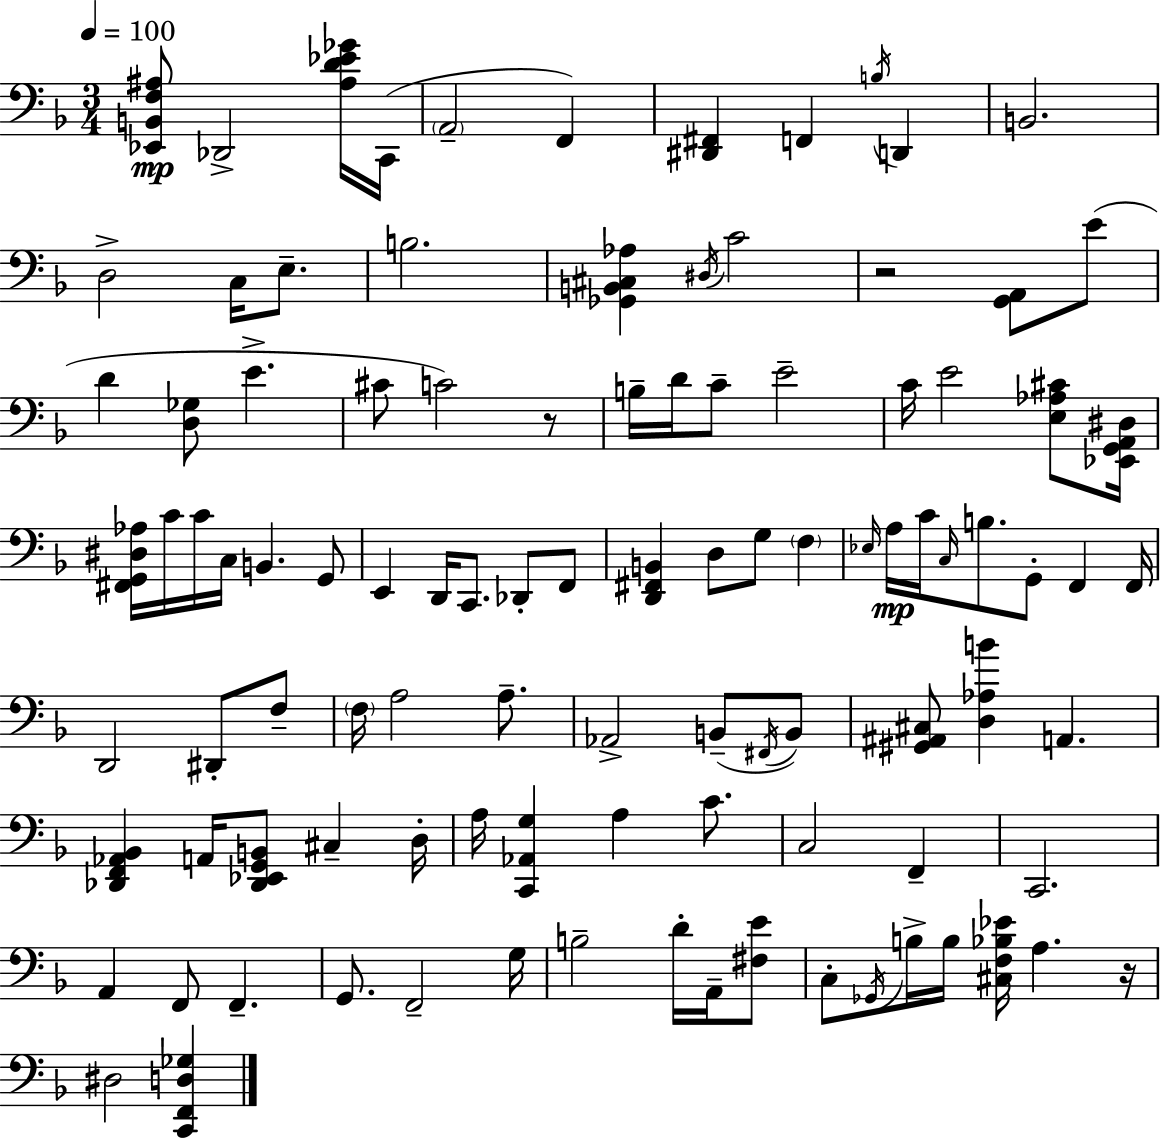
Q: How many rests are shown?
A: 3